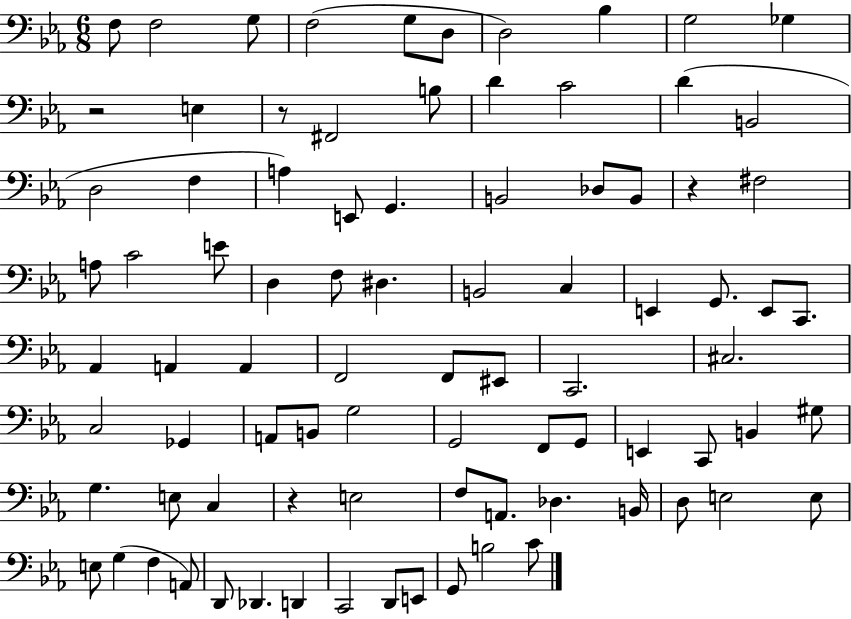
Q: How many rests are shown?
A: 4